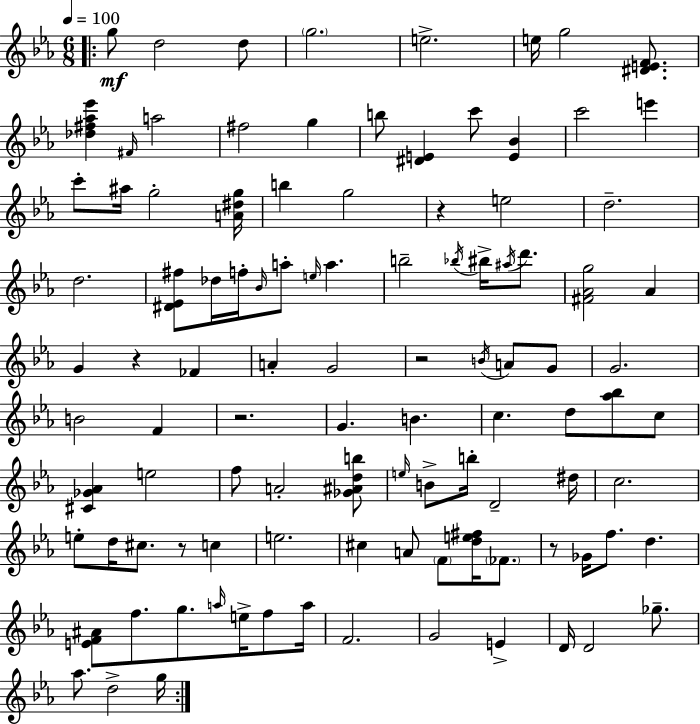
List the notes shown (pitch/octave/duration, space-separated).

G5/e D5/h D5/e G5/h. E5/h. E5/s G5/h [D#4,E4,F4]/e. [Db5,F#5,Ab5,Eb6]/q {F#4/s} A5/h F#5/h G5/q B5/e [D#4,E4]/q C6/e [E4,Bb4]/q C6/h E6/q C6/e A#5/s G5/h [A4,D#5,G5]/s B5/q G5/h R/q E5/h D5/h. D5/h. [D#4,Eb4,F#5]/e Db5/s F5/s {Bb4/s} A5/e {E5/s} A5/q. B5/h {Bb5/s} B#5/s {A#5/s} D6/e. [F#4,Ab4,G5]/h Ab4/q G4/q R/q Fb4/q A4/q G4/h R/h {B4/s} A4/e G4/e G4/h. B4/h F4/q R/h. G4/q. B4/q. C5/q. D5/e [Ab5,Bb5]/e C5/e [C#4,Gb4,Ab4]/q E5/h F5/e A4/h [Gb4,A#4,D5,B5]/e {E5/s} B4/e B5/s D4/h D#5/s C5/h. E5/e D5/s C#5/e. R/e C5/q E5/h. C#5/q A4/e F4/e [D5,E5,F#5]/s Fb4/e. R/e Gb4/s F5/e. D5/q. [E4,F4,A#4]/e F5/e. G5/e. {A5/s} E5/s F5/e A5/s F4/h. G4/h E4/q D4/s D4/h Gb5/e. Ab5/e. D5/h G5/s